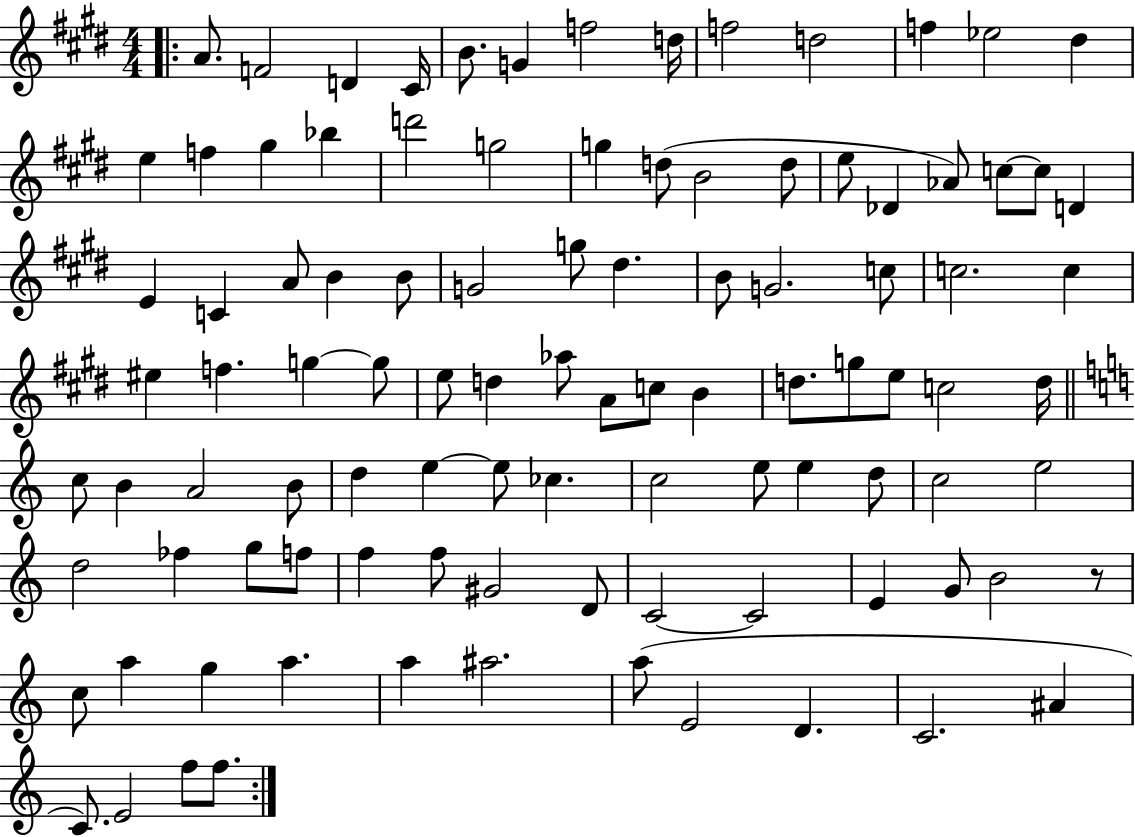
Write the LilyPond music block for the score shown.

{
  \clef treble
  \numericTimeSignature
  \time 4/4
  \key e \major
  \repeat volta 2 { \bar ".|:" a'8. f'2 d'4 cis'16 | b'8. g'4 f''2 d''16 | f''2 d''2 | f''4 ees''2 dis''4 | \break e''4 f''4 gis''4 bes''4 | d'''2 g''2 | g''4 d''8( b'2 d''8 | e''8 des'4 aes'8) c''8~ c''8 d'4 | \break e'4 c'4 a'8 b'4 b'8 | g'2 g''8 dis''4. | b'8 g'2. c''8 | c''2. c''4 | \break eis''4 f''4. g''4~ g''8 | e''8 d''4 aes''8 a'8 c''8 b'4 | d''8. g''8 e''8 c''2 d''16 | \bar "||" \break \key c \major c''8 b'4 a'2 b'8 | d''4 e''4~ e''8 ces''4. | c''2 e''8 e''4 d''8 | c''2 e''2 | \break d''2 fes''4 g''8 f''8 | f''4 f''8 gis'2 d'8 | c'2~ c'2 | e'4 g'8 b'2 r8 | \break c''8 a''4 g''4 a''4. | a''4 ais''2. | a''8( e'2 d'4. | c'2. ais'4 | \break c'8.) e'2 f''8 f''8. | }
}